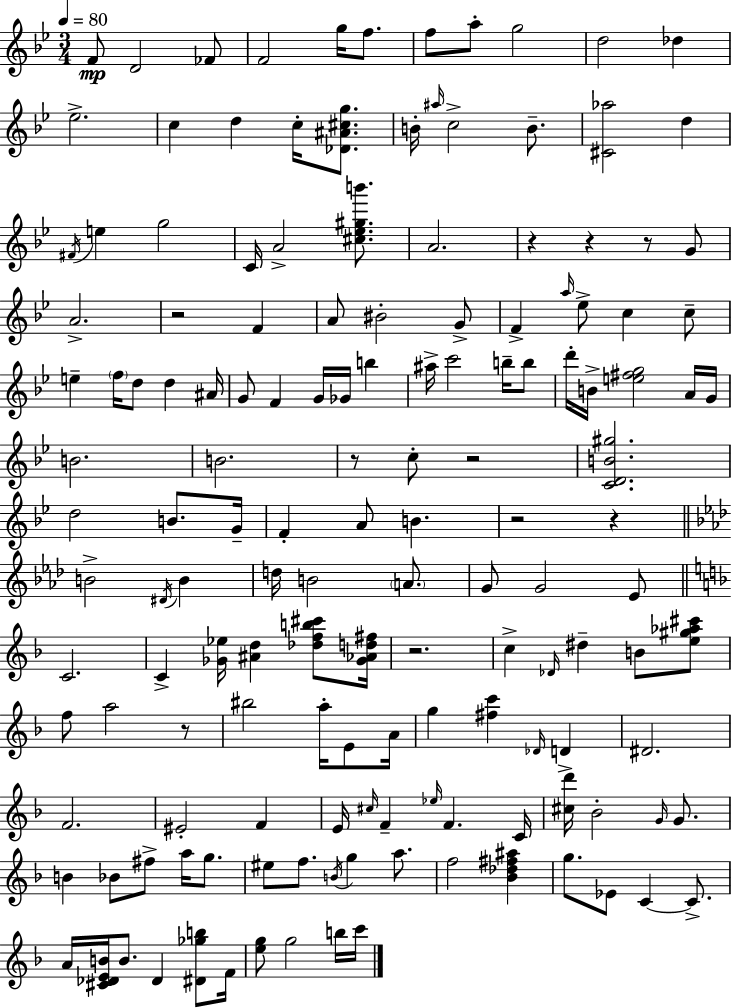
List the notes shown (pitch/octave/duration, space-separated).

F4/e D4/h Fb4/e F4/h G5/s F5/e. F5/e A5/e G5/h D5/h Db5/q Eb5/h. C5/q D5/q C5/s [Db4,A#4,C#5,G5]/e. B4/s {A#5/s} C5/h B4/e. [C#4,Ab5]/h D5/q {F#4/s} E5/q G5/h C4/s A4/h [C#5,Eb5,G#5,B6]/e. A4/h. R/q R/q R/e G4/e A4/h. R/h F4/q A4/e B#4/h G4/e F4/q {A5/s} Eb5/e C5/q C5/e E5/q F5/s D5/e D5/q A#4/s G4/e F4/q G4/s Gb4/s B5/q A#5/s C6/h B5/s B5/e D6/s B4/s [E5,F#5,G5]/h A4/s G4/s B4/h. B4/h. R/e C5/e R/h [C4,D4,B4,G#5]/h. D5/h B4/e. G4/s F4/q A4/e B4/q. R/h R/q B4/h {D#4/s} B4/q D5/s B4/h A4/e. G4/e G4/h Eb4/e C4/h. C4/q [Gb4,Eb5]/s [A#4,D5]/q [Db5,F5,B5,C#6]/e [Gb4,Ab4,D5,F#5]/s R/h. C5/q {Db4/s} D#5/q B4/e [E5,G#5,Ab5,C#6]/e F5/e A5/h R/e B#5/h A5/s E4/e A4/s G5/q [F#5,C6]/q {Db4/s} D4/q D#4/h. F4/h. E#4/h F4/q E4/s {C#5/s} F4/q {Eb5/s} F4/q. C4/s [C#5,D6]/s Bb4/h {G4/s} G4/e. B4/q Bb4/e F#5/e A5/s G5/e. E#5/e F5/e. {B4/s} G5/q A5/e. F5/h [Bb4,Db5,F#5,A#5]/q G5/e. Eb4/e C4/q C4/e. A4/s [C#4,Db4,E4,B4]/s B4/e. Db4/q [D#4,Gb5,B5]/e F4/s [E5,G5]/e G5/h B5/s C6/s